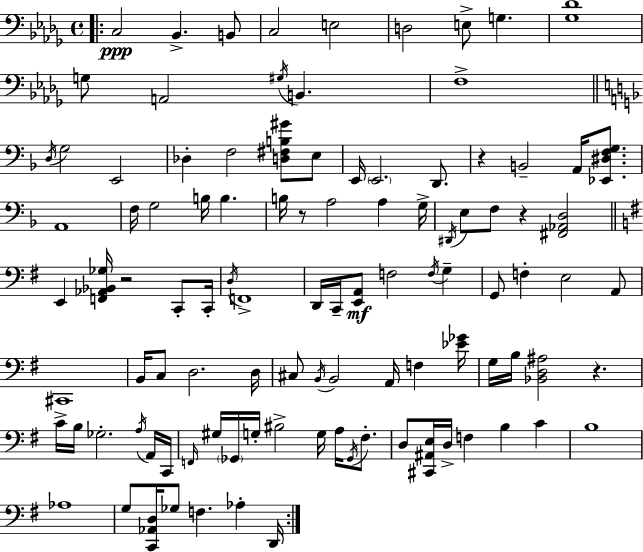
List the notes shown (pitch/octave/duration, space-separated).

C3/h Bb2/q. B2/e C3/h E3/h D3/h E3/e G3/q. [Gb3,Db4]/w G3/e A2/h {G#3/s} B2/q. F3/w {D3/s} G3/h E2/h Db3/q F3/h [D3,F#3,B3,G#4]/e E3/e E2/s E2/h. D2/e. R/q B2/h A2/s [Eb2,D#3,F3,G3]/e. A2/w F3/s G3/h B3/s B3/q. B3/s R/e A3/h A3/q G3/s {D#2/s} E3/e F3/e R/q [F#2,Ab2,D3]/h E2/q [F2,Ab2,Bb2,Gb3]/s R/h C2/e C2/s {D3/s} F2/w D2/s C2/s [E2,A2]/e F3/h {F3/s} G3/q G2/e F3/q E3/h A2/e C#2/w B2/s C3/e D3/h. D3/s C#3/e {B2/s} B2/h A2/s F3/q [Eb4,Gb4]/s G3/s B3/s [Bb2,D3,A#3]/h R/q. C4/s B3/s Gb3/h. {A3/s} A2/s C2/s {F2/s} G#3/s Gb2/s G3/s B#3/h G3/s A3/s {Gb2/s} F#3/e. D3/e [C#2,A#2,E3]/s D3/s F3/q B3/q C4/q B3/w Ab3/w G3/e [C2,Ab2,D3]/s Gb3/e F3/q. Ab3/q D2/s